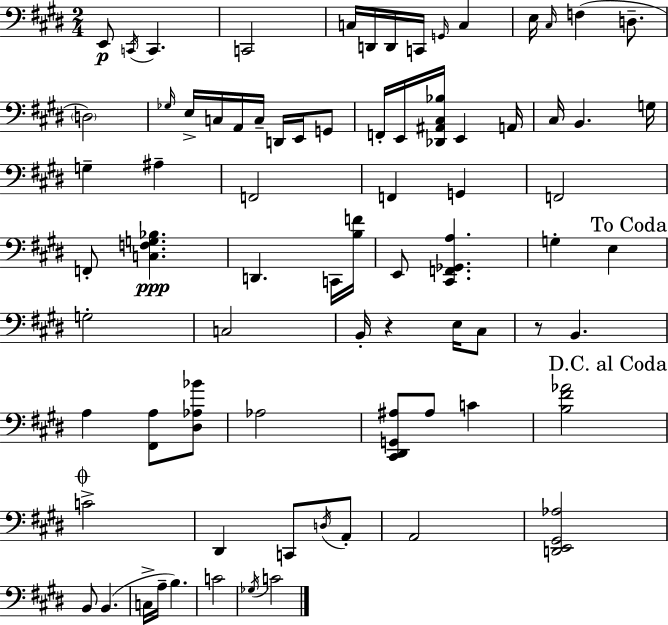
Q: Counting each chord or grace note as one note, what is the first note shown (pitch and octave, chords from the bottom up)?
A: E2